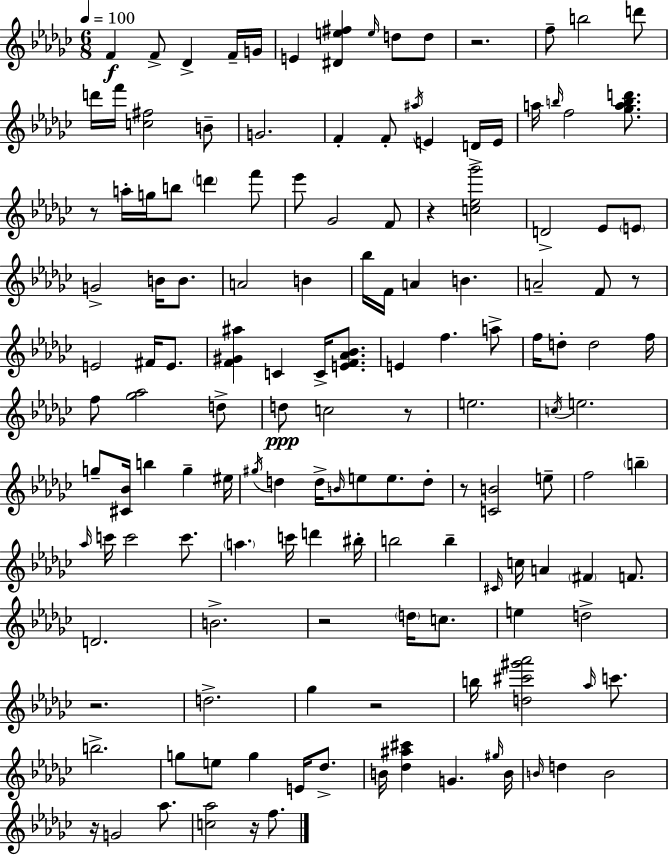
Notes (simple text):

F4/q F4/e Db4/q F4/s G4/s E4/q [D#4,E5,F#5]/q {E5/s} D5/e D5/e R/h. F5/e B5/h D6/e D6/s F6/s [C5,F#5]/h B4/e G4/h. F4/q F4/e {A#5/s} E4/q D4/s E4/s A5/s {B5/s} F5/h [Gb5,A5,B5,D6]/e. R/e A5/s G5/s B5/e D6/q F6/e Eb6/e Gb4/h F4/e R/q [C5,Eb5,Gb6]/h D4/h Eb4/e E4/e G4/h B4/s B4/e. A4/h B4/q Bb5/s F4/s A4/q B4/q. A4/h F4/e R/e E4/h F#4/s E4/e. [F4,G#4,A#5]/q C4/q C4/s [E4,F4,Ab4,Bb4]/e. E4/q F5/q. A5/e F5/s D5/e D5/h F5/s F5/e [Gb5,Ab5]/h D5/e D5/e C5/h R/e E5/h. {C5/s} E5/h. G5/e [C#4,Bb4]/s B5/q G5/q E#5/s {G#5/s} D5/q D5/s {B4/s} E5/e E5/e. D5/e R/e [C4,B4]/h E5/e F5/h B5/q {Ab5/s} C6/s C6/h C6/e. A5/q. C6/s D6/q B#5/s B5/h B5/q {C#4/s} C5/s A4/q F#4/q F4/e. D4/h. B4/h. R/h D5/s C5/e. E5/q D5/h R/h. D5/h. Gb5/q R/h B5/s [D5,C#6,G#6,Ab6]/h {Ab5/s} C6/e. B5/h. G5/e E5/e G5/q E4/s Db5/e. B4/s [Db5,A#5,C#6]/q G4/q. {G#5/s} B4/s {B4/s} D5/q B4/h R/s G4/h Ab5/e. [C5,Ab5]/h R/s F5/e.